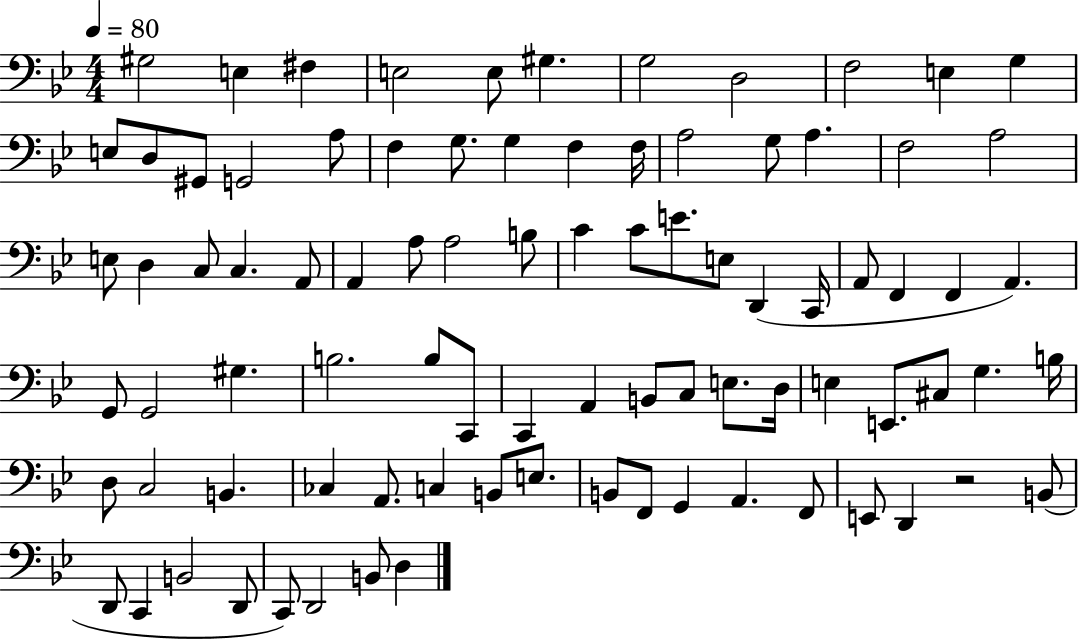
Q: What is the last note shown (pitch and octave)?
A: D3